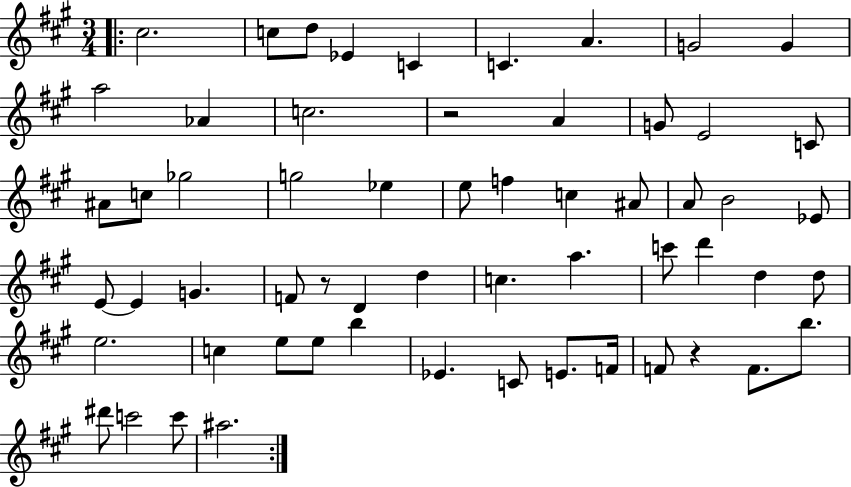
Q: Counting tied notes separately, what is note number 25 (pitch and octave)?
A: A#4